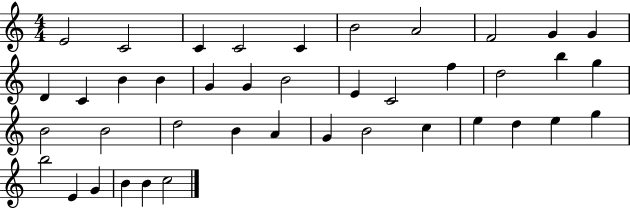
E4/h C4/h C4/q C4/h C4/q B4/h A4/h F4/h G4/q G4/q D4/q C4/q B4/q B4/q G4/q G4/q B4/h E4/q C4/h F5/q D5/h B5/q G5/q B4/h B4/h D5/h B4/q A4/q G4/q B4/h C5/q E5/q D5/q E5/q G5/q B5/h E4/q G4/q B4/q B4/q C5/h